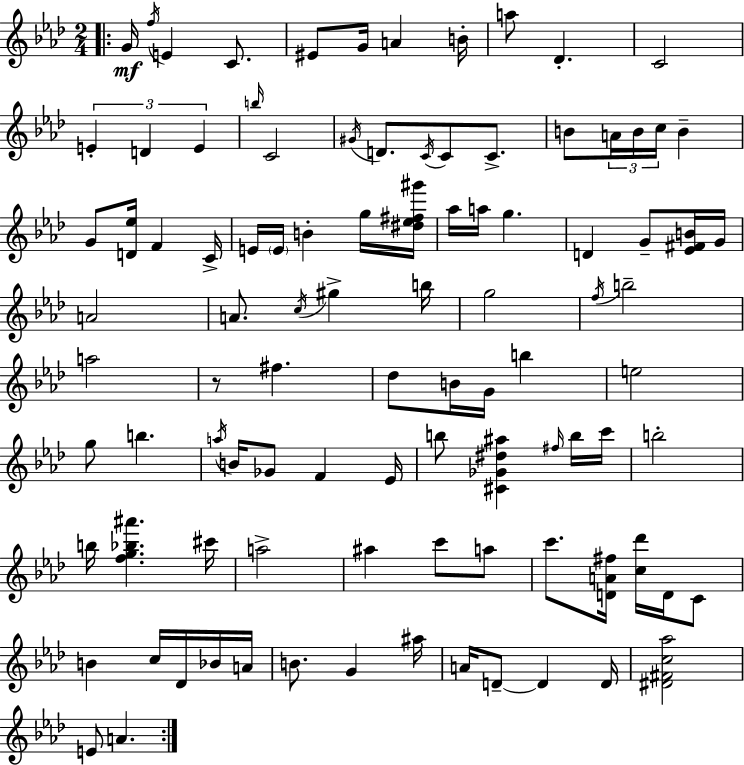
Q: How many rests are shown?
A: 1